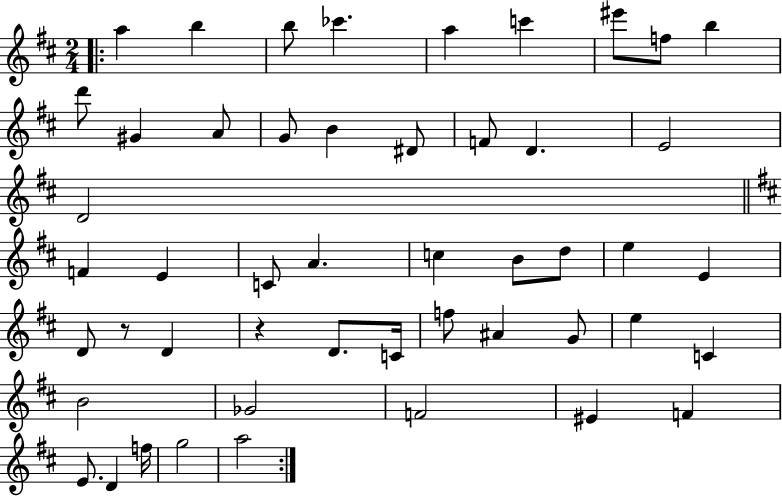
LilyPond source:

{
  \clef treble
  \numericTimeSignature
  \time 2/4
  \key d \major
  \repeat volta 2 { \bar ".|:" a''4 b''4 | b''8 ces'''4. | a''4 c'''4 | eis'''8 f''8 b''4 | \break d'''8 gis'4 a'8 | g'8 b'4 dis'8 | f'8 d'4. | e'2 | \break d'2 | \bar "||" \break \key d \major f'4 e'4 | c'8 a'4. | c''4 b'8 d''8 | e''4 e'4 | \break d'8 r8 d'4 | r4 d'8. c'16 | f''8 ais'4 g'8 | e''4 c'4 | \break b'2 | ges'2 | f'2 | eis'4 f'4 | \break e'8. d'4 f''16 | g''2 | a''2 | }
}